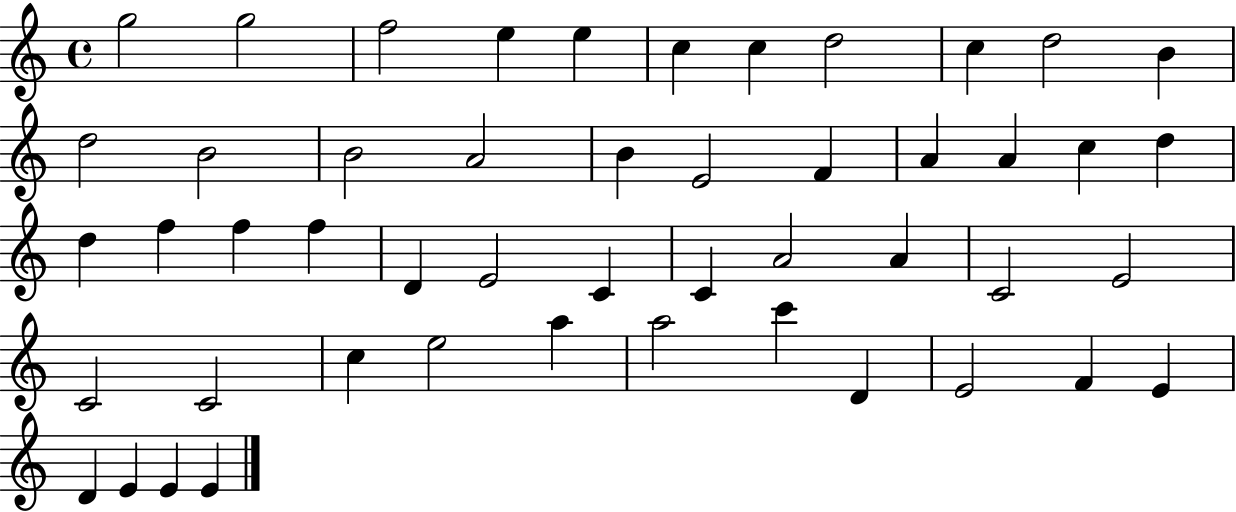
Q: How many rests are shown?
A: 0